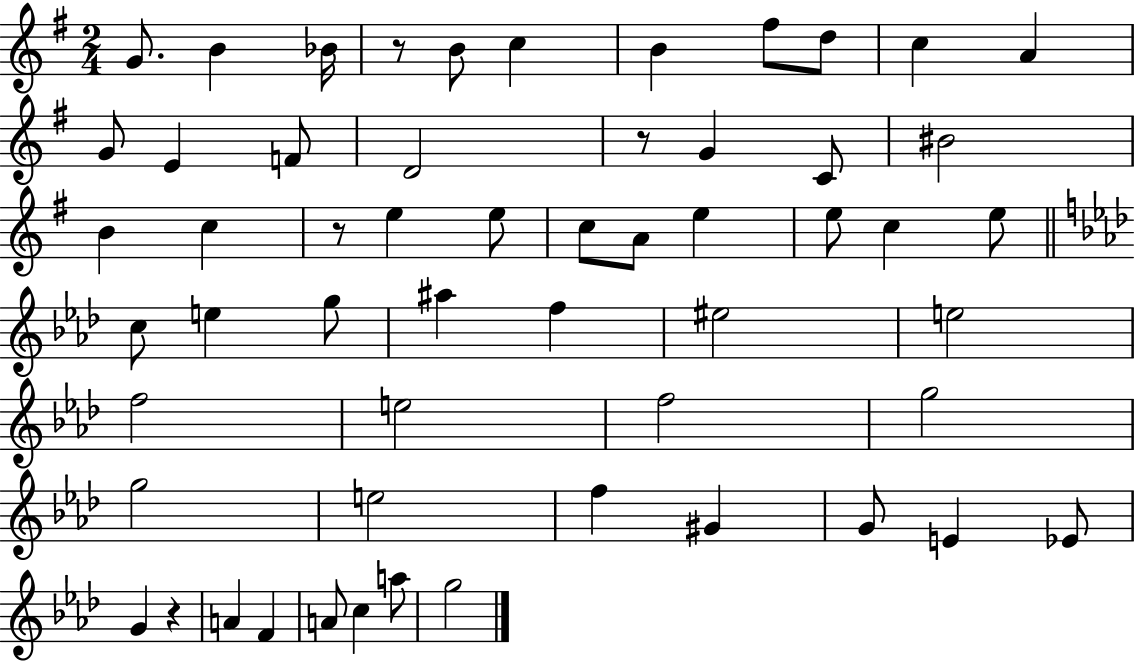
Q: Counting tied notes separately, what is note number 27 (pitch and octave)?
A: E5